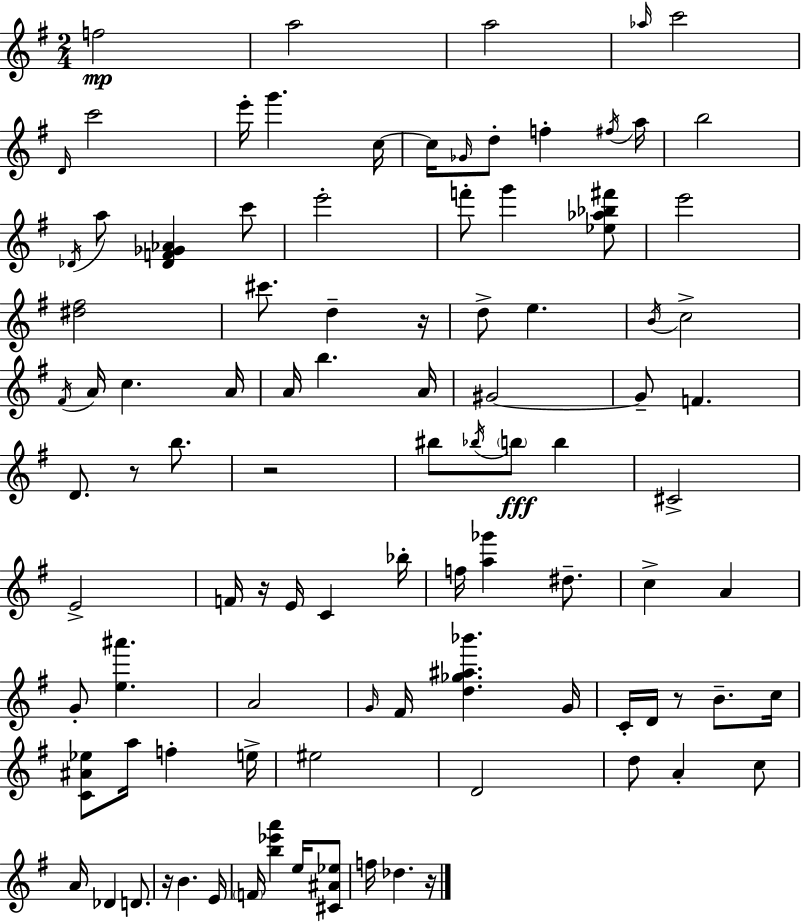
F5/h A5/h A5/h {Ab5/s} C6/h {D4/s} C6/h E6/s G6/q. C5/s C5/s {Gb4/s} D5/e F5/q {F#5/s} A5/s B5/h {Db4/s} A5/e [Db4,F4,Gb4,Ab4]/q C6/e E6/h F6/e G6/q [Eb5,Ab5,Bb5,F#6]/e E6/h [D#5,F#5]/h C#6/e. D5/q R/s D5/e E5/q. {B4/s} C5/h {F#4/s} A4/s C5/q. A4/s A4/s B5/q. A4/s G#4/h G#4/e F4/q. D4/e. R/e B5/e. R/h B#5/e {Bb5/s} B5/e B5/q C#4/h E4/h F4/s R/s E4/s C4/q Bb5/s F5/s [A5,Gb6]/q D#5/e. C5/q A4/q G4/e [E5,A#6]/q. A4/h {G4/s} F#4/s [D5,Gb5,A#5,Bb6]/q. G4/s C4/s D4/s R/e B4/e. C5/s [C4,A#4,Eb5]/e A5/s F5/q E5/s E#5/h D4/h D5/e A4/q C5/e A4/s Db4/q D4/e. R/s B4/q. E4/s F4/s [B5,Eb6,A6]/q E5/s [C#4,A#4,Eb5]/e F5/s Db5/q. R/s